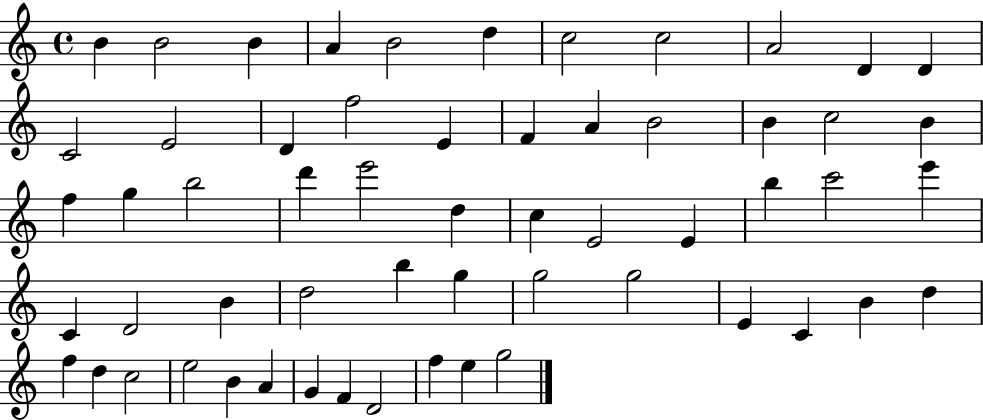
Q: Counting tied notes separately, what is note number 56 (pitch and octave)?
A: F5